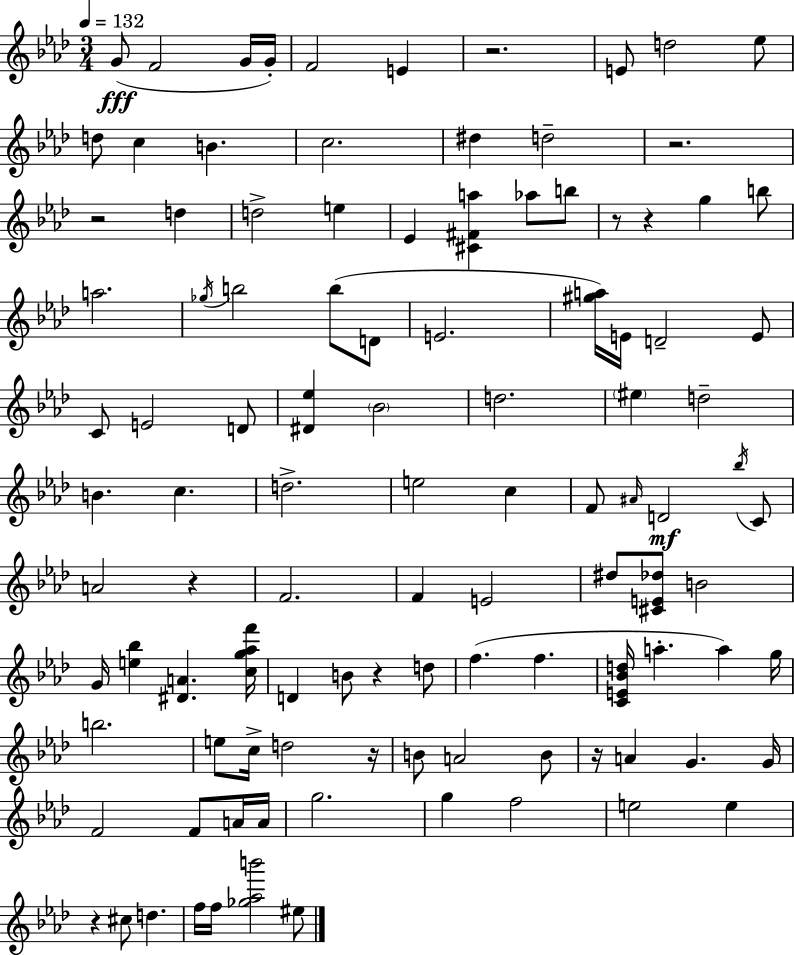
{
  \clef treble
  \numericTimeSignature
  \time 3/4
  \key f \minor
  \tempo 4 = 132
  g'8(\fff f'2 g'16 g'16-.) | f'2 e'4 | r2. | e'8 d''2 ees''8 | \break d''8 c''4 b'4. | c''2. | dis''4 d''2-- | r2. | \break r2 d''4 | d''2-> e''4 | ees'4 <cis' fis' a''>4 aes''8 b''8 | r8 r4 g''4 b''8 | \break a''2. | \acciaccatura { ges''16 } b''2 b''8( d'8 | e'2. | <gis'' a''>16) e'16 d'2-- e'8 | \break c'8 e'2 d'8 | <dis' ees''>4 \parenthesize bes'2 | d''2. | \parenthesize eis''4 d''2-- | \break b'4. c''4. | d''2.-> | e''2 c''4 | f'8 \grace { ais'16 }\mf d'2 \acciaccatura { bes''16 } c'8 | \break a'2 r4 | f'2. | f'4 e'2 | dis''8 <cis' e' des''>8 b'2 | \break g'16 <e'' bes''>4 <dis' a'>4. <c'' g'' aes'' f'''>16 | d'4 b'8 r4 d''8 | f''4.( f''4. | <c' e' bes' d''>16 a''4.-. a''4) g''16 | \break b''2. | e''8 c''16-> d''2 r16 | b'8 a'2 b'8 | r16 a'4 g'4. g'16 | \break f'2 f'8 a'16 a'16 | g''2. | g''4 f''2 | e''2 e''4 | \break r4 cis''8 d''4. | f''16 f''16 <ges'' aes'' b'''>2 eis''8 | \bar "|."
}